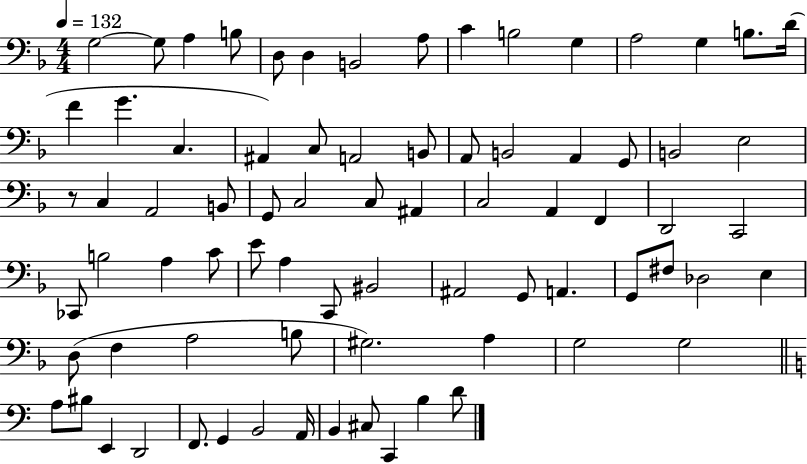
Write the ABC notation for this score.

X:1
T:
M:4/4
L:1/8
Q:1/4=132
K:F clef=bass
G,4- G, A,2 =B, | D, D,2 =B,,4 A, | C2 =B,4 G,2 | A,4 G,2 =B,3/2 (D/2 |
F2 G3 C,3 | ^A,,2) C, =A,,4 =B,, | A,, =B,,4 A,,2 G,, | =B,,4 E,4 |
z C,2 A,,4 =B,, | G,, C,4 C, ^A,,2 | C,4 A,,2 F,,2 | D,,4 C,,4 |
_C,, =B,4 A,2 =C | E A,2 C,, ^B,,4 | ^A,,4 G,, =A,,3 | G,, ^F, _D,4 E,2 |
(D, F,2 A,4 =B, | ^G,6) A,2 | G,4 G,4 ||
K:Am clef=bass
A, ^B, E,,2 D,,4 | F,,3/2 G,,2 B,,4 A,,/2 | B,,2 ^C, =C,,2 B,2 D |]